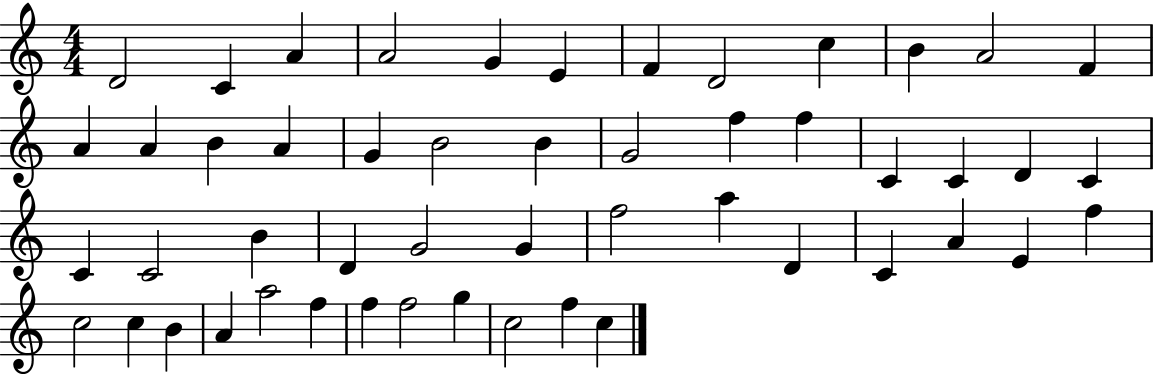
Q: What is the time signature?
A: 4/4